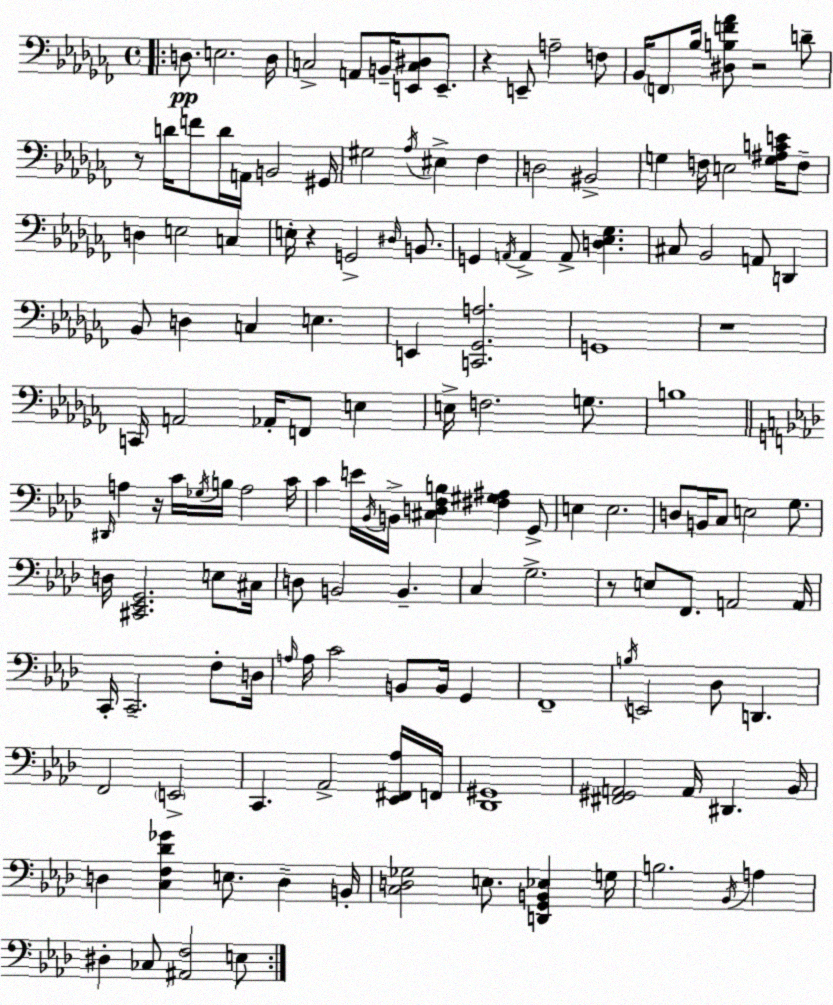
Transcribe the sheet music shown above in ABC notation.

X:1
T:
M:C
L:1/8
K:Abm clef=bass
|: !pp!=D,3/2 =E,6 =D,/2 | !accent!=C,4 =A,, !tenuto!=B,,/2 [=E,,=C,^D,] !tenuto!=E,,3/2 | z2 !tenuto!=E,, !tenuto!=A,4 =F, | B,,/2 =F,, B,/2 [^D,=B,=FA] z4 !tenuto!=D |
z =D/2 =F =D/2 =A,,/2 =B,,4 ^G,,/2 | ^G,4 {/A,/2} !accent!^E,2 F,2 | =D,4 !accent!^B,,4 | =G,2 =F,/2 =E,4 [=G,^A,=C=E]/2 !tenuto!=F, |
=D,2 =E,4 =C,2 | .=E,/2 z2 !accent!=G,,4 {^D,/2} =B,,3/2 | =G,,2 {/=A,,/2} !accent!=A,,2 !accent!=A,, [=D,E,_G,]3 | ^C, B,,4 =A,, =D,,2 |
B,, =D,2 =C,2 =E,3 | =E,,2 [=C,,G,,=A,]6 | =G,,8 | z8 |
=C,,/2 =A,,4 ._A,,/2 =F,, =E,2 | !accent!=E,/2 =F,6 =G,3/2 | =B,8 ||
K:Fm clef=bass
{^D,,/2} =A,2 z/2 C/2 {/_G,/2} =B,/2 =A,4 C/2 | C2 =E/2 {/B,,/2} !accent!=B,,/2 [^C,=D,F,=B,]2 [^F,^G,^A,]2 !accent!=G,, | =E,2 =E,6 | =D, =B,,/2 C, =E,4 G,3/2 |
=D,/2 [^C,,E,,G,,]6 =E, ^C,/2 | =D, =B,,4 !tenuto!=B,,3 | C,2 !accent!G,6 | z =E, F,,3/2 =A,,4 =A,,/2 |
.C,,/2 !tenuto!C,,6 .F, =D,/2 | {=A,/2} =A,/2 C4 =B,, =B,,/2 G,,2 | !tenuto!F,,8 | {/=B,/2} =E,,4 D, =D,,3 |
F,,4 !accent!=E,,4 | C,,3 !accent!A,,4 [E,,^F,,A,]/2 =F,,/2 | [D,,^G,,]8 | [^F,,^G,,=A,,]4 =A,,/2 ^D,,3 B,,/2 |
=D,2 [C,F,_D_G]2 =E,3/2 !tenuto!=D,2 .=B,,/2 | [C,=D,_G,]4 =E,3/2 [=D,,=G,,=B,,_E,]2 =G,/2 | =B,6 {/_B,,/2} =A,2 | .^D,2 _C, [^A,,F,]4 =E, :|